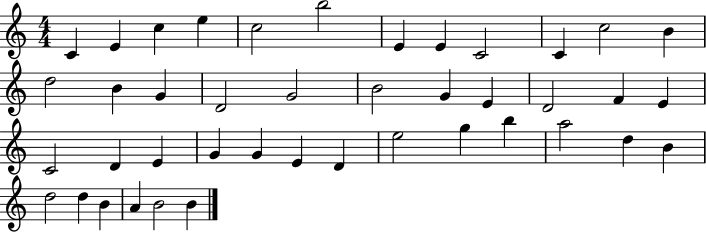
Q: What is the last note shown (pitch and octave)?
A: B4